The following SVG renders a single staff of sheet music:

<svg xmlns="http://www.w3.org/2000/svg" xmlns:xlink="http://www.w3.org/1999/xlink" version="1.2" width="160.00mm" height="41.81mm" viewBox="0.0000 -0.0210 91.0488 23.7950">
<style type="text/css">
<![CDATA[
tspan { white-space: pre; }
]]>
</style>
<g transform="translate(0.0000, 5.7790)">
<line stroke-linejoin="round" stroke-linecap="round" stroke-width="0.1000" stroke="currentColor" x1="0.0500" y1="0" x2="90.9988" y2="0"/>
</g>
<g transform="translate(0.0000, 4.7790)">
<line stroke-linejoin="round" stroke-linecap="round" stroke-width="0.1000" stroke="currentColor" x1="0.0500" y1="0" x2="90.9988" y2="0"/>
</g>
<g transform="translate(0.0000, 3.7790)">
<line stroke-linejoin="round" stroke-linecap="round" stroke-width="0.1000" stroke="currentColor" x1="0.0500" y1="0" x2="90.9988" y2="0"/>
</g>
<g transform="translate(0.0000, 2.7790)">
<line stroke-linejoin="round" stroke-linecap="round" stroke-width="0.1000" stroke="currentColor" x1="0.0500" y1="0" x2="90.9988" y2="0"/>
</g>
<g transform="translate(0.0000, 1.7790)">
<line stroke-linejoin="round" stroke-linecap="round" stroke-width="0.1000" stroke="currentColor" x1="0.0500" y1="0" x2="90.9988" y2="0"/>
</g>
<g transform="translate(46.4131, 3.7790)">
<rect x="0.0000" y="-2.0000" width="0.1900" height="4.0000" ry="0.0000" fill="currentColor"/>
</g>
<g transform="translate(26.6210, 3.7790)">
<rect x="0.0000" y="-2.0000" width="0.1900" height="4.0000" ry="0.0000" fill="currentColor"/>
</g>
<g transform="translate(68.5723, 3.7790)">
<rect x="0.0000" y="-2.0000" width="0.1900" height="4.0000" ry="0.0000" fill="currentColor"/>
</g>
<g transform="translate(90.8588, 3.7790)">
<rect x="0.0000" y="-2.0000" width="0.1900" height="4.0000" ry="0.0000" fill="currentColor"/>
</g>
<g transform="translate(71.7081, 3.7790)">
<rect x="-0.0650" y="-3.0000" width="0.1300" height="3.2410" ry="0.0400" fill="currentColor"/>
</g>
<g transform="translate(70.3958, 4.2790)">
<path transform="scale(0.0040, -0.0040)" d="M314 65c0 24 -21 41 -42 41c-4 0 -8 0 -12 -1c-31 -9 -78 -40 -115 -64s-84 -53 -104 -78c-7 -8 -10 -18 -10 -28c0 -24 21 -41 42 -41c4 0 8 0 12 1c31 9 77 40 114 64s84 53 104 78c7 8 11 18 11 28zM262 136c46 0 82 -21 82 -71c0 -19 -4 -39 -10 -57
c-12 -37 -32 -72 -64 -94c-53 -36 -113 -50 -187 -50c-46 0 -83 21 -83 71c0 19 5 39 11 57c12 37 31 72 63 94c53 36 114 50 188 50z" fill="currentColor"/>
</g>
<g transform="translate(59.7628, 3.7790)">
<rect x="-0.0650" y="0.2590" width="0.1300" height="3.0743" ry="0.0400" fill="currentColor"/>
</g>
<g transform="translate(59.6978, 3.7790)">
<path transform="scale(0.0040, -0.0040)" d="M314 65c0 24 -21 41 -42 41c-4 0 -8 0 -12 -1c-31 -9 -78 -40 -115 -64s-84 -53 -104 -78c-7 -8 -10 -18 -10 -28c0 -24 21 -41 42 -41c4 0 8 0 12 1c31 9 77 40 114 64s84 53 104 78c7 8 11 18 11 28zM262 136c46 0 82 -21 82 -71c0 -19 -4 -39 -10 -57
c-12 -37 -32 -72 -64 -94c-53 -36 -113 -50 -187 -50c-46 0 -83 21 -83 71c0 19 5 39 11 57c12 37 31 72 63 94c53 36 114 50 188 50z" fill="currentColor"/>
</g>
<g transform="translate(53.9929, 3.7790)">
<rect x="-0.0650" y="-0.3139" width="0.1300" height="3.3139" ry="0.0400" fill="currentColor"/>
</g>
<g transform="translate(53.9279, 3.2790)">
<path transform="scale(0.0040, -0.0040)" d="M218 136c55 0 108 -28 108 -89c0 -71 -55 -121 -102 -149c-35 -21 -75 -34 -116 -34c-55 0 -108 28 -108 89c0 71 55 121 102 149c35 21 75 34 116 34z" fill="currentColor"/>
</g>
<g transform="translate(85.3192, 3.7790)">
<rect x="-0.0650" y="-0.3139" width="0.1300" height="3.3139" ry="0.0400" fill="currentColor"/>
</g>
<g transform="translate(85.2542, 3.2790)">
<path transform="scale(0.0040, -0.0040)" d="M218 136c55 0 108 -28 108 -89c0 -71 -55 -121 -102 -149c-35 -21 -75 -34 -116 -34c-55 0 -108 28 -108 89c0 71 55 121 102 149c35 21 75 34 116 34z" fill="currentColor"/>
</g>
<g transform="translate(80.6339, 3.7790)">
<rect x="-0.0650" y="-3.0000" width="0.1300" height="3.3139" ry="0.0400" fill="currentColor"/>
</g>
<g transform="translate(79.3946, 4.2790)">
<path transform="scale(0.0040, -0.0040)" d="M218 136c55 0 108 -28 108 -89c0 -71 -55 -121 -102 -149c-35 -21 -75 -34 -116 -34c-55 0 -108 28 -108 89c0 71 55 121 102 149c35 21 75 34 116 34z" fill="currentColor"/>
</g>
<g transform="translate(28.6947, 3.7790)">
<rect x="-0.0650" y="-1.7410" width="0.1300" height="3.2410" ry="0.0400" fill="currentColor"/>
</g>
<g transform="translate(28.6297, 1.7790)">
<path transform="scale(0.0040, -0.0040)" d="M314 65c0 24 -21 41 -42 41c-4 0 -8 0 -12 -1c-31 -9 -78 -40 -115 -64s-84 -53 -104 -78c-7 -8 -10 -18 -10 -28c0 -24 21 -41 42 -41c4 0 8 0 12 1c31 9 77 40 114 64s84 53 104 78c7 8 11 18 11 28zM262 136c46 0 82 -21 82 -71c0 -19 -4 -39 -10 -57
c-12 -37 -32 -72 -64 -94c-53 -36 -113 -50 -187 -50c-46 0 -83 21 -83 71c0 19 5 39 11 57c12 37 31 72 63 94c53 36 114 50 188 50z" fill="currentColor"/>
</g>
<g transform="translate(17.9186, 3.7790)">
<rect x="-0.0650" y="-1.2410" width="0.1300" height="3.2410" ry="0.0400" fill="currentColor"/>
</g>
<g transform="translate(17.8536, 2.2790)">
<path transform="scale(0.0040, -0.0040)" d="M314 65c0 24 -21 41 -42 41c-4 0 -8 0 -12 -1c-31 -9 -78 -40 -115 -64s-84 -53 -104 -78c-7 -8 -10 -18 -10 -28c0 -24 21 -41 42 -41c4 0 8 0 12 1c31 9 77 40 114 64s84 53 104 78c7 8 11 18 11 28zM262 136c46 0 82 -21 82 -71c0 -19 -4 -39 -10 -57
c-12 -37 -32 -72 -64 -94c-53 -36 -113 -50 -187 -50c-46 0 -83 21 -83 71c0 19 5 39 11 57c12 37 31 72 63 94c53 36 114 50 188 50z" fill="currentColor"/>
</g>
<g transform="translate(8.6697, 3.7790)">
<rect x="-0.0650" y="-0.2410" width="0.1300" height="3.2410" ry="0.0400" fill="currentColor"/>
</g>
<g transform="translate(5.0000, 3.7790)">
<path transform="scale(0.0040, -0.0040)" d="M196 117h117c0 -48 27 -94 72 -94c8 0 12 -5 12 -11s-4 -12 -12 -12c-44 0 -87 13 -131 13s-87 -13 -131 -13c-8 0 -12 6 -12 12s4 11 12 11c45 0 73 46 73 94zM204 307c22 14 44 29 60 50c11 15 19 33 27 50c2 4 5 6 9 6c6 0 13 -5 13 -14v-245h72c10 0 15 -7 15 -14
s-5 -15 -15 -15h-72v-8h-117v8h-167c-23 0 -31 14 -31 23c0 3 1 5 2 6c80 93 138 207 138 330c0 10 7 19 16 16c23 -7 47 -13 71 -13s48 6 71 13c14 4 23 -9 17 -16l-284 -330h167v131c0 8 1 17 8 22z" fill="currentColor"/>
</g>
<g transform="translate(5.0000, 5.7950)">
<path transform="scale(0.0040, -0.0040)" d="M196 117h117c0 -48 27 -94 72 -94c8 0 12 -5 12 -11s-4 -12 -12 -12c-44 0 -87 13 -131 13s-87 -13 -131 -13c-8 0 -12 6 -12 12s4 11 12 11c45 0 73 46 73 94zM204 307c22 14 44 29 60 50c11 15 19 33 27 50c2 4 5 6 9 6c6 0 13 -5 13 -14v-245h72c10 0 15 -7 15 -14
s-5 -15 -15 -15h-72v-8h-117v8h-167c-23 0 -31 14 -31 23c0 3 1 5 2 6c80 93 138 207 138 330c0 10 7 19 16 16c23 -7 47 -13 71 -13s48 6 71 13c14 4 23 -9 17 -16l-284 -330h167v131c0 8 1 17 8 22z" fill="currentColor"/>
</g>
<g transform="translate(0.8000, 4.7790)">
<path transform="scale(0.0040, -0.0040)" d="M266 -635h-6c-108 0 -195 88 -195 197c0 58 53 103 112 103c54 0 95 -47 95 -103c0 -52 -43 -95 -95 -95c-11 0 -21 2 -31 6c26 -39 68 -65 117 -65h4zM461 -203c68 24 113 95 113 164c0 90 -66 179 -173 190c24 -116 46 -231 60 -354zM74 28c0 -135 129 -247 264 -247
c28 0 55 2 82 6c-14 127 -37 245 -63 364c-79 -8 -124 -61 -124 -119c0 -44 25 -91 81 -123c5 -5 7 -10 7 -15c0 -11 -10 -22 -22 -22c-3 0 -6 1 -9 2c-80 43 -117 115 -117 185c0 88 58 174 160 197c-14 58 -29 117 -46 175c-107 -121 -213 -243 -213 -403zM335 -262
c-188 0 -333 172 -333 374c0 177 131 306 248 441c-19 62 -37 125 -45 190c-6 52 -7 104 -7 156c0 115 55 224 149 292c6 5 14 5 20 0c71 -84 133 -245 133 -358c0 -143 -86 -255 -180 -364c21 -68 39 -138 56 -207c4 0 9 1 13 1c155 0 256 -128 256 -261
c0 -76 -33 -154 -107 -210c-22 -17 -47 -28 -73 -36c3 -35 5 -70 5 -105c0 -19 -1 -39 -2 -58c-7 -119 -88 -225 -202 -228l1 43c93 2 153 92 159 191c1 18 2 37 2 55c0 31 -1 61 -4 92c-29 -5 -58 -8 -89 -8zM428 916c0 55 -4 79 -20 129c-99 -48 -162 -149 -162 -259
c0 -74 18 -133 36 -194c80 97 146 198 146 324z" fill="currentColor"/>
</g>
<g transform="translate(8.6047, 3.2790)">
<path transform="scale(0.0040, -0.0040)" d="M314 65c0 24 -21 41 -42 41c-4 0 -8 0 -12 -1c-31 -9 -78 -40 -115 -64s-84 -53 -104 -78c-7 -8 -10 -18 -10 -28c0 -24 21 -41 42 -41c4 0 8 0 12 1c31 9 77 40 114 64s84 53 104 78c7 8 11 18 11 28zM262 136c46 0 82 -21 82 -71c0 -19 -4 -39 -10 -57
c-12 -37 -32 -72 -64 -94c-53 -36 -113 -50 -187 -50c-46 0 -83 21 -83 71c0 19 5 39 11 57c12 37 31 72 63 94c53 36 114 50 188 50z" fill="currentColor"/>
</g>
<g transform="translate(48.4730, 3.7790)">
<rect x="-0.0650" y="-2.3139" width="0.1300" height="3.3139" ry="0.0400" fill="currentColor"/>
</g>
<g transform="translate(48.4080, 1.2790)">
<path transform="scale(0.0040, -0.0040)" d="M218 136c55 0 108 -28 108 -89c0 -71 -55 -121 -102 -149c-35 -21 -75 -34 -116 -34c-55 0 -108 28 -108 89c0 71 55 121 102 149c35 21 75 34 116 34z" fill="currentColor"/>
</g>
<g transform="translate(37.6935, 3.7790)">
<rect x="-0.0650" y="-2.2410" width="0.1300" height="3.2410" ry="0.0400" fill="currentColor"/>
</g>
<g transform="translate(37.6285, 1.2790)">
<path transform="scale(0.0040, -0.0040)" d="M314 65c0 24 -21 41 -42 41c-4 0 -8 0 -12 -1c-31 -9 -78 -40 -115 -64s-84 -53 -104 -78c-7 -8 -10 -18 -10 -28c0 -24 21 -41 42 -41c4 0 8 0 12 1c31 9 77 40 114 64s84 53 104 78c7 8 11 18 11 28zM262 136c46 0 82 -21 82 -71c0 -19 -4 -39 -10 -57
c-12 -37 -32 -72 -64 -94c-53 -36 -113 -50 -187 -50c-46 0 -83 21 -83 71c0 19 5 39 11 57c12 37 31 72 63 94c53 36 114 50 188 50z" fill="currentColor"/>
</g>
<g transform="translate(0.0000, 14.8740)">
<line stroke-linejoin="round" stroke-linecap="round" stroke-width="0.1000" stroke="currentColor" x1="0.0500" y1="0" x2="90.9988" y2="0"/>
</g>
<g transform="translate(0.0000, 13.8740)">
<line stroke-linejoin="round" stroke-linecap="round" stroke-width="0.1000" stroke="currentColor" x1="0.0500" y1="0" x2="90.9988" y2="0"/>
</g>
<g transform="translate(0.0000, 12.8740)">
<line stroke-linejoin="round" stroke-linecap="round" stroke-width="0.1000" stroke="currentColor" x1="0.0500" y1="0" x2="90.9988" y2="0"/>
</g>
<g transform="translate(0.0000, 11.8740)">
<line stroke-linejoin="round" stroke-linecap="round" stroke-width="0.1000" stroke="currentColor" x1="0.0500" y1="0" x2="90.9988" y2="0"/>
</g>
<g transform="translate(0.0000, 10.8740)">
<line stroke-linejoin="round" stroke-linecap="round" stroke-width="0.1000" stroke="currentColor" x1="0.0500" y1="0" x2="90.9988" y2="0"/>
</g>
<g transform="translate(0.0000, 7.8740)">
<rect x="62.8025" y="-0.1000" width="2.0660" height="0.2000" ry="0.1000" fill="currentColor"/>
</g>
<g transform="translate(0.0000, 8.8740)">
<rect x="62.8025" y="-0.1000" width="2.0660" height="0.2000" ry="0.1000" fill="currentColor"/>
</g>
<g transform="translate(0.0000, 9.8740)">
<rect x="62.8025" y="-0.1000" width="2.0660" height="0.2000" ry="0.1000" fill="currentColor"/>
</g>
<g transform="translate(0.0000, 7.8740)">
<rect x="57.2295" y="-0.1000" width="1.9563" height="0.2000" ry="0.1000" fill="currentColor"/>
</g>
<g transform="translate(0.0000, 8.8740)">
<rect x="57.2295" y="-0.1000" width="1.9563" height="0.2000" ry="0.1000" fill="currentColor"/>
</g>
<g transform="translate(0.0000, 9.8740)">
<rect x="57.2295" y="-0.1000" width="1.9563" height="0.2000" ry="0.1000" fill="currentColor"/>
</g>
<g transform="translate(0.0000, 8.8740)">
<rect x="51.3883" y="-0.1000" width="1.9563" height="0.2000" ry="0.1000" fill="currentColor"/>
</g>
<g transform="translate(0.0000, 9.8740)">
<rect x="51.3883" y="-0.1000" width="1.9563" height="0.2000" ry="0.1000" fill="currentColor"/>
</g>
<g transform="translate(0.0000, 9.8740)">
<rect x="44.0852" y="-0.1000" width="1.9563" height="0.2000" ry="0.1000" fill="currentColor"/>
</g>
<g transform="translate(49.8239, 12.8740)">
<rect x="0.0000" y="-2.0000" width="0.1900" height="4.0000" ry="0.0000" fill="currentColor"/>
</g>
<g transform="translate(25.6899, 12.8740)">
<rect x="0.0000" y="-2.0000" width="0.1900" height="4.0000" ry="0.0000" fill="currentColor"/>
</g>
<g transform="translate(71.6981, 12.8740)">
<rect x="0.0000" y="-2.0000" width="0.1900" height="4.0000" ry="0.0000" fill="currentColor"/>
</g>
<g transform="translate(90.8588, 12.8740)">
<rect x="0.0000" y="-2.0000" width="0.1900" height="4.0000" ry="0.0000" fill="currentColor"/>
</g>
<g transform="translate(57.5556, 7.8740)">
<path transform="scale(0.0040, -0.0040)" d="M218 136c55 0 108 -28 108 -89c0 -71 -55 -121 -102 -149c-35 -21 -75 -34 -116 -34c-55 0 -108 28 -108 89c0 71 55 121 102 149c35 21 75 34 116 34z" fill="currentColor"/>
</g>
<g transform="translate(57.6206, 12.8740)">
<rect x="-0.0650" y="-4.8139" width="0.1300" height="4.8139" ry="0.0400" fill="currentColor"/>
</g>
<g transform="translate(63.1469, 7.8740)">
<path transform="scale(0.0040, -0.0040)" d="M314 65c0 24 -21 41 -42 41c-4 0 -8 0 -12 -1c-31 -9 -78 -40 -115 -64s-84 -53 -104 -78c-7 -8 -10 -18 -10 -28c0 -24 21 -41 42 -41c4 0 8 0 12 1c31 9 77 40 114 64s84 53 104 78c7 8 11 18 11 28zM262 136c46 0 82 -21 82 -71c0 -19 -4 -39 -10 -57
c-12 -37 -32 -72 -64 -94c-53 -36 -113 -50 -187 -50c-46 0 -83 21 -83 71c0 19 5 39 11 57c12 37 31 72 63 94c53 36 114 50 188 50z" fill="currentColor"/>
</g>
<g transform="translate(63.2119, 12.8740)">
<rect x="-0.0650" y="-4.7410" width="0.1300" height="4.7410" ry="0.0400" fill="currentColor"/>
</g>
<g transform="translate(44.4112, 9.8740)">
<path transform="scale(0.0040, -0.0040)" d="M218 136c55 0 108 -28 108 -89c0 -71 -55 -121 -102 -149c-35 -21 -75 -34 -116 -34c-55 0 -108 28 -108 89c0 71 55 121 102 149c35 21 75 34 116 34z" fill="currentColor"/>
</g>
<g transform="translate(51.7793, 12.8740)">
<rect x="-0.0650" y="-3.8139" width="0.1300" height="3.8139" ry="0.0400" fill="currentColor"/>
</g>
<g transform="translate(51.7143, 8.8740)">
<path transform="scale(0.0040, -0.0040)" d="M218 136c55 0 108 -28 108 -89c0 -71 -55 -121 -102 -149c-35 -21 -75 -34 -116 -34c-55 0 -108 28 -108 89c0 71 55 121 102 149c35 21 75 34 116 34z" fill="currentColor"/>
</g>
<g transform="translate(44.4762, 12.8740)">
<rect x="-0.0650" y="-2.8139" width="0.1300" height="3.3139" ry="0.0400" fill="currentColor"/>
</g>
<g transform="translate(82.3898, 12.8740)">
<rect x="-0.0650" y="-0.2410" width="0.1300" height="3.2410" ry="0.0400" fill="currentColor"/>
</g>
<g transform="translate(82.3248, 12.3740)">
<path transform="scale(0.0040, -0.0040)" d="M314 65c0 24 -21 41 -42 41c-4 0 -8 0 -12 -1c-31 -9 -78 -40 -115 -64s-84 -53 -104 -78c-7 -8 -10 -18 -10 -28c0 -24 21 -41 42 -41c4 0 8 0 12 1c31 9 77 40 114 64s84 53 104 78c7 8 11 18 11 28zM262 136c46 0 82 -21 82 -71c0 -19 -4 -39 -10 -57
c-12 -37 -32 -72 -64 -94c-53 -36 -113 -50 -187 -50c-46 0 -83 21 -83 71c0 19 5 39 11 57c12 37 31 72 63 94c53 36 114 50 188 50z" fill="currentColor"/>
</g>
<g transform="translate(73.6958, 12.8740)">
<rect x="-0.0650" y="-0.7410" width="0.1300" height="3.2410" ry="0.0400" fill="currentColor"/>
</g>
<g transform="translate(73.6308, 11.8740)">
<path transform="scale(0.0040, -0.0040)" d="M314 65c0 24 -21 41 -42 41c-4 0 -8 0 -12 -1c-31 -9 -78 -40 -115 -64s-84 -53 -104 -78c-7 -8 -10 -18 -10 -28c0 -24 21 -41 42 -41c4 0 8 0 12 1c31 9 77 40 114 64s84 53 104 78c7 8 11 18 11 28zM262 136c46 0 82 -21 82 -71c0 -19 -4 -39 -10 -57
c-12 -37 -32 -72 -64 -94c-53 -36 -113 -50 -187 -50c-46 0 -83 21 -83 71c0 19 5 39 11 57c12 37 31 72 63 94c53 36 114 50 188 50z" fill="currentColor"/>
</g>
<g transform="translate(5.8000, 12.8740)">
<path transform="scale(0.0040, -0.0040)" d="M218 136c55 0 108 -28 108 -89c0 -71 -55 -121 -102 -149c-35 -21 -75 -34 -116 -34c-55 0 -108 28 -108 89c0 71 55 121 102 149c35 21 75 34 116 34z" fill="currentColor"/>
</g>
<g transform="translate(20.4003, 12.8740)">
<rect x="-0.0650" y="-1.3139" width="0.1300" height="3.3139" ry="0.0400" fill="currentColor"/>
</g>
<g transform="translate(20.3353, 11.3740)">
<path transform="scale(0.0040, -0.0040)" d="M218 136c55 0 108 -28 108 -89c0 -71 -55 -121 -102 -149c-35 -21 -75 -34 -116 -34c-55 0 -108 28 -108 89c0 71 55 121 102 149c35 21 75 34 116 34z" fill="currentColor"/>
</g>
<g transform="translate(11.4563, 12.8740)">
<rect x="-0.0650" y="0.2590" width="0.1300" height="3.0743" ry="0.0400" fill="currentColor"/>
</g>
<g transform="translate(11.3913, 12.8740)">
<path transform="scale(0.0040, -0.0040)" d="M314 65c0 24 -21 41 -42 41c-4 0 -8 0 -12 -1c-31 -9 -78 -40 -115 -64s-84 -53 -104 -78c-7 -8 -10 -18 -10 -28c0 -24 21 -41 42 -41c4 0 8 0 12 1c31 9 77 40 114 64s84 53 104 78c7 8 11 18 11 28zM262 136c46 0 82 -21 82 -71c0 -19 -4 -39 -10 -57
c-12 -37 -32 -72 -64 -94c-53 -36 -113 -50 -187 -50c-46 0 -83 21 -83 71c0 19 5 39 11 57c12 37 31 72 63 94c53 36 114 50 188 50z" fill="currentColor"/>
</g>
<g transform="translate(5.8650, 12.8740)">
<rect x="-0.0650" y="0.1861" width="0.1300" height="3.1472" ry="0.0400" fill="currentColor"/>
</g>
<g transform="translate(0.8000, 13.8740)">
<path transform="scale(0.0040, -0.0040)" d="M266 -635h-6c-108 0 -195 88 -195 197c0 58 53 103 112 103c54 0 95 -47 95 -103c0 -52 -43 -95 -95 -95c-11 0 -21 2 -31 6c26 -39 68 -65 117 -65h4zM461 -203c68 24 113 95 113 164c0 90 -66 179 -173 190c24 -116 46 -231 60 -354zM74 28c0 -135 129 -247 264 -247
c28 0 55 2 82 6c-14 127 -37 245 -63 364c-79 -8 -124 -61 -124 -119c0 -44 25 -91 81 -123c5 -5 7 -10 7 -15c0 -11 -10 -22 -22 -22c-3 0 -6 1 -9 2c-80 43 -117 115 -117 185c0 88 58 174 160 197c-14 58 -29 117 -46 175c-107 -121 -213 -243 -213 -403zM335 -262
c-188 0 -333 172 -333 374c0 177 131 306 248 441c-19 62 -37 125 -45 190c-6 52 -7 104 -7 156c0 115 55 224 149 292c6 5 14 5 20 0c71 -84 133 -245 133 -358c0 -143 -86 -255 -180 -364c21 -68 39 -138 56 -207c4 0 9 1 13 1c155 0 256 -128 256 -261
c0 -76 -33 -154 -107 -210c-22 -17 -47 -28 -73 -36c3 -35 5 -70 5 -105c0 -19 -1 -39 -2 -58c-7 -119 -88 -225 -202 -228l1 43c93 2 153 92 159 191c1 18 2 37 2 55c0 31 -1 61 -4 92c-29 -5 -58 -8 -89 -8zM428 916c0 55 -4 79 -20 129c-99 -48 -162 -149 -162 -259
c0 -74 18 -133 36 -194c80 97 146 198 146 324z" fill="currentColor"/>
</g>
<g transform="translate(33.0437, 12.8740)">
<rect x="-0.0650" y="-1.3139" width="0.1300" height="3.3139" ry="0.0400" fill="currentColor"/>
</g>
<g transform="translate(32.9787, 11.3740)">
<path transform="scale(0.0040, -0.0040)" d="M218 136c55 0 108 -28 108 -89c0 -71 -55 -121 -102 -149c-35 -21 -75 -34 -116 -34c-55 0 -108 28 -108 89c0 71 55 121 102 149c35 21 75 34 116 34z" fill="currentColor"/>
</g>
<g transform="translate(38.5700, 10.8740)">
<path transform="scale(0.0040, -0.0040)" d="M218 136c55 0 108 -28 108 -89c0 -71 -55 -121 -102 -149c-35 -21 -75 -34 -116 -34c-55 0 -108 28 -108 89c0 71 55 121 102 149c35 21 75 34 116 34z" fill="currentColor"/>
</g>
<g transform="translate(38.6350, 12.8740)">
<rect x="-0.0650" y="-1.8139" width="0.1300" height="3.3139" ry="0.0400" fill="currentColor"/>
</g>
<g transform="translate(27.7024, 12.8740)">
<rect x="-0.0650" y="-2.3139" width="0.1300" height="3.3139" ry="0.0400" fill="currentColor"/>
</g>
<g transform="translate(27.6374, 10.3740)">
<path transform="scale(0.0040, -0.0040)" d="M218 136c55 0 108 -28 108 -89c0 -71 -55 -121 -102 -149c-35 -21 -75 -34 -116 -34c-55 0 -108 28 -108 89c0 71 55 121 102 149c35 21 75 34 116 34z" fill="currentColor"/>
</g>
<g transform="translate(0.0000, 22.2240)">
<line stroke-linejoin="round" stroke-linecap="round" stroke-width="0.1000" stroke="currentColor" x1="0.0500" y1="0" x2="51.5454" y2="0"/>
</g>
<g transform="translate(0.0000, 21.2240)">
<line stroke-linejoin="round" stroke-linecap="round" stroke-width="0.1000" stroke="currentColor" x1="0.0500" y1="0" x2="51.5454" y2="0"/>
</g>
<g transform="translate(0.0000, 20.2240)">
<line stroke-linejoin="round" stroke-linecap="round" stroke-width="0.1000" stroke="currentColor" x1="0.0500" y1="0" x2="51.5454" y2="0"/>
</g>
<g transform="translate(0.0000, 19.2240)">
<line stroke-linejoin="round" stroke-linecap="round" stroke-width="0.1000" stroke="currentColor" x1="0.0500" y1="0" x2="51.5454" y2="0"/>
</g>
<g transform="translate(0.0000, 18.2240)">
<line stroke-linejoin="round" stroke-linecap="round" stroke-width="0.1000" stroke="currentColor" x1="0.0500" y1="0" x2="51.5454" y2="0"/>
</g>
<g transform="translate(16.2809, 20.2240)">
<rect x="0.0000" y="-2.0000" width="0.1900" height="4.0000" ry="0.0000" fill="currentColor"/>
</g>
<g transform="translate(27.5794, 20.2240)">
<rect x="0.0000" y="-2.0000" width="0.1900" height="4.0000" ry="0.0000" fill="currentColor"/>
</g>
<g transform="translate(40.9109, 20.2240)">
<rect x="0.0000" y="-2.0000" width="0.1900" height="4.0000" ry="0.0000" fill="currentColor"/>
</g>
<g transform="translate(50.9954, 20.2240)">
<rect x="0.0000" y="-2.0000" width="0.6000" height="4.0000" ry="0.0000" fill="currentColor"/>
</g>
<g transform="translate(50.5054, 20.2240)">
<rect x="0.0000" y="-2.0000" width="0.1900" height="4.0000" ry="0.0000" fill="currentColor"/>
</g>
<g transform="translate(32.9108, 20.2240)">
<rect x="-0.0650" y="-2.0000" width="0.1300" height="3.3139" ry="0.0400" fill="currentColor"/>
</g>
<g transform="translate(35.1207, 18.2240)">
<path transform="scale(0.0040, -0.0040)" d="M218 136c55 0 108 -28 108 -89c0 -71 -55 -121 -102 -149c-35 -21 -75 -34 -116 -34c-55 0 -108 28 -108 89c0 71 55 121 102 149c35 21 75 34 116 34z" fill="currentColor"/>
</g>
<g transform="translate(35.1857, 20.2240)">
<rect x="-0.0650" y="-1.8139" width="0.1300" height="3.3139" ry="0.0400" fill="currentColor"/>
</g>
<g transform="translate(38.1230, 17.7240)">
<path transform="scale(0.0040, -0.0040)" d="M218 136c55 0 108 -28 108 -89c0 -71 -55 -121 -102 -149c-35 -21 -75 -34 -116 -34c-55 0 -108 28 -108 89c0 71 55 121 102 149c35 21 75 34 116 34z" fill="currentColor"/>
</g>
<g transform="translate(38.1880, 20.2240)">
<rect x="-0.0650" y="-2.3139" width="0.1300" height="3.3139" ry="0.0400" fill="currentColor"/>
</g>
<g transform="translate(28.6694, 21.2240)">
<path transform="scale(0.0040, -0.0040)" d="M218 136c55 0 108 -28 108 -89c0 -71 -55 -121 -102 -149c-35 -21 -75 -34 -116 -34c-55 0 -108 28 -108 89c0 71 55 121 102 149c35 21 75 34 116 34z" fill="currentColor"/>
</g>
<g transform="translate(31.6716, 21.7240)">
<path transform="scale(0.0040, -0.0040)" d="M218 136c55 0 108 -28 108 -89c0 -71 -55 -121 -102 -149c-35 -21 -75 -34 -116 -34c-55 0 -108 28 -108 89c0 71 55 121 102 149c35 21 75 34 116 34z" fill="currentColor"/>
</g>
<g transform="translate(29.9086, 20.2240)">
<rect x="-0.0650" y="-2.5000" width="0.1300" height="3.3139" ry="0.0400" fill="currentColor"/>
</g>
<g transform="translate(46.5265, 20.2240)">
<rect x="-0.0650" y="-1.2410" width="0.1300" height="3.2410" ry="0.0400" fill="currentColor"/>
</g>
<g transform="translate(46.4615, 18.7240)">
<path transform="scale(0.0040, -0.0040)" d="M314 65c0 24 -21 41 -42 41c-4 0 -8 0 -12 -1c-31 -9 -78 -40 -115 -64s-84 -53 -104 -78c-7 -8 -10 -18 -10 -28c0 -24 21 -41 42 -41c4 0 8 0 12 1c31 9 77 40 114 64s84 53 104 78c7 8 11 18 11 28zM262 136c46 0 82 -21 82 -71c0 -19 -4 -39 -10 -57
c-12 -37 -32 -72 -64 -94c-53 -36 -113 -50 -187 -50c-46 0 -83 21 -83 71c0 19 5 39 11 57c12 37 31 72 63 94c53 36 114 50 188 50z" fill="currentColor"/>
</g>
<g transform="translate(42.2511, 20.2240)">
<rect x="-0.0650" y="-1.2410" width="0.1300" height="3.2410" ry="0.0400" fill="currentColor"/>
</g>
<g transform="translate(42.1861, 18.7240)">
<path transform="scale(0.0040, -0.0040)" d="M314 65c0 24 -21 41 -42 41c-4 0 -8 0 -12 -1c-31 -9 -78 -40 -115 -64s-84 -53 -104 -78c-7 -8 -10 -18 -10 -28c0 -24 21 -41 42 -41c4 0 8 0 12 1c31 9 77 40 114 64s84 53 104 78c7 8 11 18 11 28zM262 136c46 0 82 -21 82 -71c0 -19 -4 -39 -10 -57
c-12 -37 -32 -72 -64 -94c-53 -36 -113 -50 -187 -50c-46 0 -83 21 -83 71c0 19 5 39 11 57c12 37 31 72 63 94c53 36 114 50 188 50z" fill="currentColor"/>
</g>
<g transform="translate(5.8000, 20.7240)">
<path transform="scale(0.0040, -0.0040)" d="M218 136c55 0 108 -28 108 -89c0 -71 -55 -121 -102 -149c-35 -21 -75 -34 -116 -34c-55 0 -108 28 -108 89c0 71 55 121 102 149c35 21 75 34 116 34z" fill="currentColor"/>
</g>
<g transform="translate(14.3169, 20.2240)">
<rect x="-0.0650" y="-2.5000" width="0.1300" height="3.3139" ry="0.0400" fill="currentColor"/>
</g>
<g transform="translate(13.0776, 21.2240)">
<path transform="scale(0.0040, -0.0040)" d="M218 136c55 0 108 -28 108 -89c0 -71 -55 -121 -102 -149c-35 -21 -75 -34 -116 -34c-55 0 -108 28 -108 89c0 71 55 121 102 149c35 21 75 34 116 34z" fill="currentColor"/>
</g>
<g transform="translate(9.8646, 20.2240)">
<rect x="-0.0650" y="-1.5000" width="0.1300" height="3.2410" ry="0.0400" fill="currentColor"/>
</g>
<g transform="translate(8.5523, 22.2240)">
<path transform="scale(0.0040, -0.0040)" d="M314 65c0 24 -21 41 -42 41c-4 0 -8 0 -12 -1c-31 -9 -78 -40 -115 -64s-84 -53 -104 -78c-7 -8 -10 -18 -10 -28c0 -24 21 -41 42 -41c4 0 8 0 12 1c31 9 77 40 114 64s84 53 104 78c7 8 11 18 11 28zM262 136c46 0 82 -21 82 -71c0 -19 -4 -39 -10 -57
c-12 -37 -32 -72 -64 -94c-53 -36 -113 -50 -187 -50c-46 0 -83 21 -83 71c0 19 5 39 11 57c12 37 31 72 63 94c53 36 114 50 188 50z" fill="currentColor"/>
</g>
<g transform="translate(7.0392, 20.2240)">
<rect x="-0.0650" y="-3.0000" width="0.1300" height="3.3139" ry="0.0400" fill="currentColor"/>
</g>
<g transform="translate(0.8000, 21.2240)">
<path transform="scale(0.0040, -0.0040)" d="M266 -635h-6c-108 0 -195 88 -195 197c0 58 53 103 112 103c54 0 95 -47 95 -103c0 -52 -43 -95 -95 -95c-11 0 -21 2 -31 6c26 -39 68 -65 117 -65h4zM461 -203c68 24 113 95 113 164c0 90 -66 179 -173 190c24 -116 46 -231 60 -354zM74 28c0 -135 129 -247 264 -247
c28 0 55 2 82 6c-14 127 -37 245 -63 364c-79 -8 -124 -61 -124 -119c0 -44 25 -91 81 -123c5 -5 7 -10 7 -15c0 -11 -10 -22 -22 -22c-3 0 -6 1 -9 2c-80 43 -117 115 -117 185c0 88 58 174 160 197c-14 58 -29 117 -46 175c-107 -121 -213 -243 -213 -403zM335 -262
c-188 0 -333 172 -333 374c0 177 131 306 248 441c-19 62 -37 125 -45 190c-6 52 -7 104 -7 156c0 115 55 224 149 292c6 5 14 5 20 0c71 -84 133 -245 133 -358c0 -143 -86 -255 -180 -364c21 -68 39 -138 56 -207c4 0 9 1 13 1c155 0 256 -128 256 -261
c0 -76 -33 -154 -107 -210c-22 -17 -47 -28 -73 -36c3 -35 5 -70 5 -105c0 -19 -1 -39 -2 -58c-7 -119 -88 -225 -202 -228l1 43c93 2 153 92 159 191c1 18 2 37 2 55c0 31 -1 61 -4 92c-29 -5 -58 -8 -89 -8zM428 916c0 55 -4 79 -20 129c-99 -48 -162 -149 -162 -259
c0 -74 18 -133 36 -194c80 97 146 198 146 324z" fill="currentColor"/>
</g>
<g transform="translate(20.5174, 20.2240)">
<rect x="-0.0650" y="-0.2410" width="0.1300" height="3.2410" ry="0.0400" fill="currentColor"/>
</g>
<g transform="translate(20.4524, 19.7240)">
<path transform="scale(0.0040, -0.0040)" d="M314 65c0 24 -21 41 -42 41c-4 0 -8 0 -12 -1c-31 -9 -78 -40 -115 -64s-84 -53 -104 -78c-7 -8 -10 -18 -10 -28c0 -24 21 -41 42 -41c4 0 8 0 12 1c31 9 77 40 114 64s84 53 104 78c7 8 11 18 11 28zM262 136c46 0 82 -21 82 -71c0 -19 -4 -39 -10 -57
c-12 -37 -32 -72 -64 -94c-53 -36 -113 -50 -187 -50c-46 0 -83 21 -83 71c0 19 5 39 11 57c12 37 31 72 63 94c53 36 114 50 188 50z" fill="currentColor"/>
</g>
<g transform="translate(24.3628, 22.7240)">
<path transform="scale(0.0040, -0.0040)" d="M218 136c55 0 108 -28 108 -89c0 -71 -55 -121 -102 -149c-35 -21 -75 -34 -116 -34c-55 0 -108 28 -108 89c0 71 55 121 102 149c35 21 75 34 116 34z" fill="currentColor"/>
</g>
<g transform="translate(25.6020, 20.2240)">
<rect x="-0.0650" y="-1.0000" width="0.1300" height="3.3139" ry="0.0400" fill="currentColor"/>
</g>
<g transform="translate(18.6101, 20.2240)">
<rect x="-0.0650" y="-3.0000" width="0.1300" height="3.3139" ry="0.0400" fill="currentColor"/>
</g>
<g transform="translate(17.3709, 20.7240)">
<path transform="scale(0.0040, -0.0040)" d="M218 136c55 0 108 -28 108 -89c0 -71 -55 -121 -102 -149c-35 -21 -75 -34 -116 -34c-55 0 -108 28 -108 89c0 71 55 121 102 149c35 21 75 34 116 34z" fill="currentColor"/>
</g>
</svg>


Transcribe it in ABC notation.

X:1
T:
M:4/4
L:1/8
K:C
c4 e4 | f4 g4 | g2 c2 B4 | A4 A2 c2 |
B2 B4 e2 | g2 e2 f2 a2 | c'2 e'2 e'4 | d4 c4 |
A2 E4 G2 | A2 c4 D2 | G2 F2 f2 g2 | e4 e4 |]